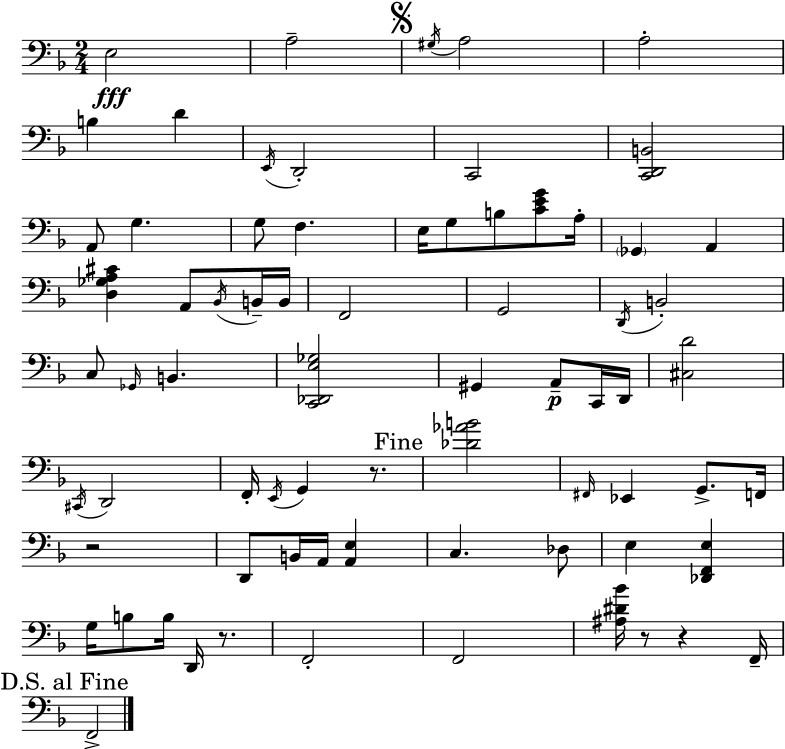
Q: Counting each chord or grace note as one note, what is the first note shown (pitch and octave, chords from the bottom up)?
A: E3